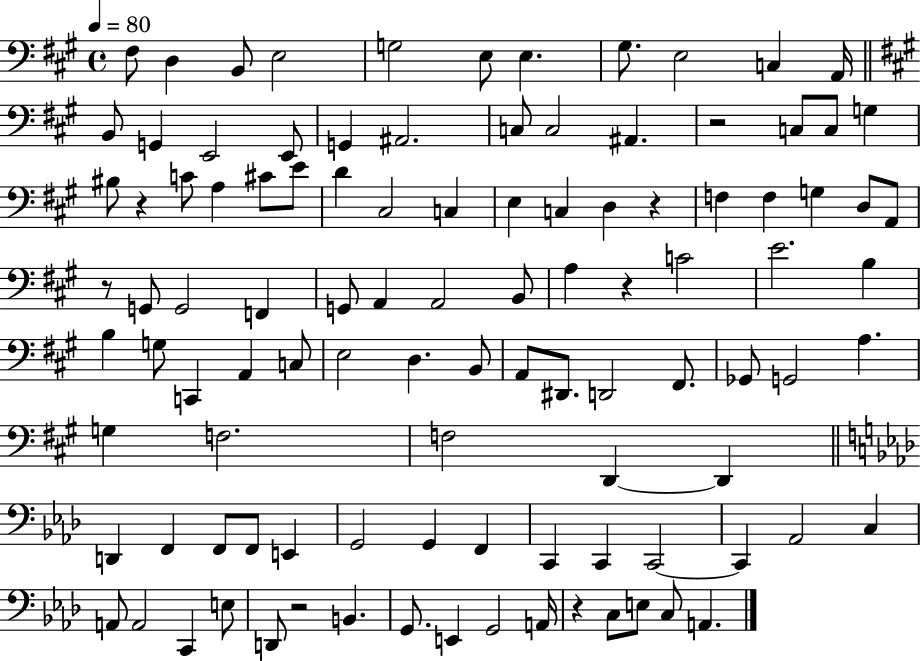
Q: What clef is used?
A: bass